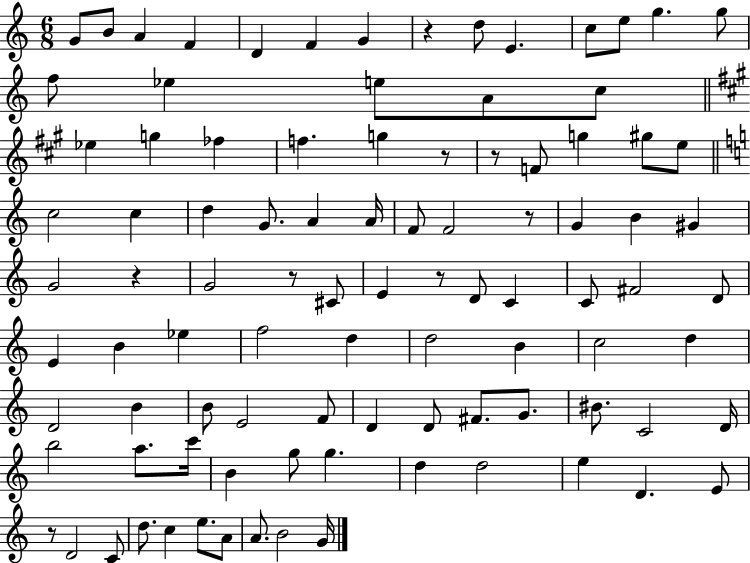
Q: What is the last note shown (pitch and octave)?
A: G4